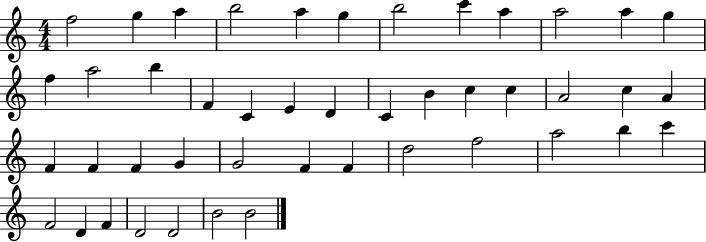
X:1
T:
M:4/4
L:1/8
K:C
f4 g2 a2 | b4 a2 g2 | b4 c'2 a2 | a4 a2 g2 |
f2 a4 b2 | F2 C2 E2 D2 | C2 B2 c2 c2 | A4 c2 A2 |
F2 F2 F2 G2 | G4 F2 F2 | d4 f4 | a4 b2 c'2 |
F4 D2 F2 | D4 D4 | B4 B4 |]